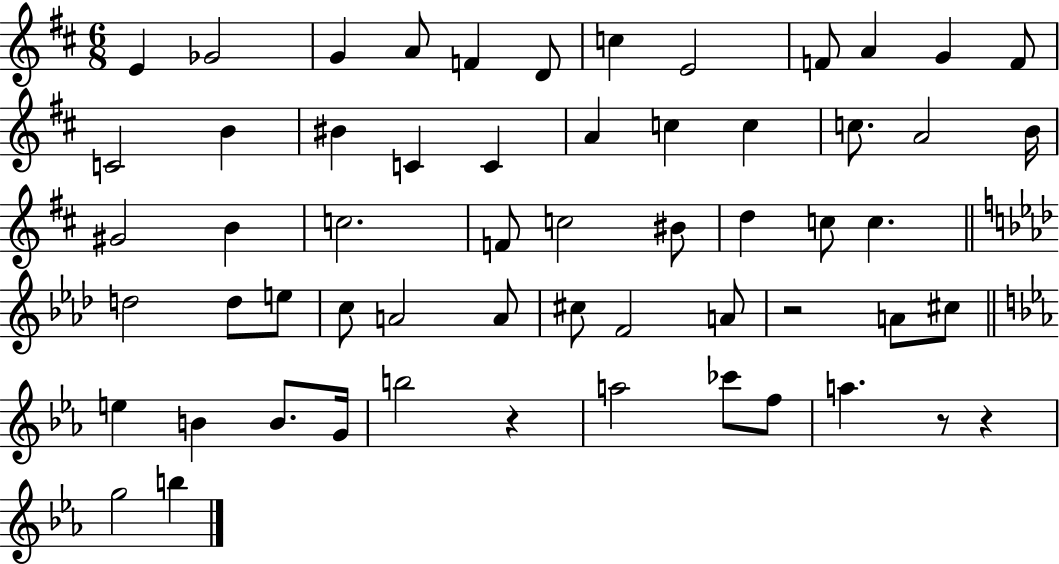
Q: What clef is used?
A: treble